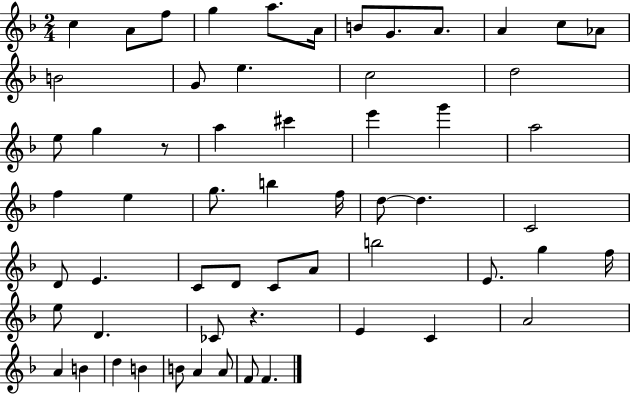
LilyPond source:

{
  \clef treble
  \numericTimeSignature
  \time 2/4
  \key f \major
  c''4 a'8 f''8 | g''4 a''8. a'16 | b'8 g'8. a'8. | a'4 c''8 aes'8 | \break b'2 | g'8 e''4. | c''2 | d''2 | \break e''8 g''4 r8 | a''4 cis'''4 | e'''4 g'''4 | a''2 | \break f''4 e''4 | g''8. b''4 f''16 | d''8~ d''4. | c'2 | \break d'8 e'4. | c'8 d'8 c'8 a'8 | b''2 | e'8. g''4 f''16 | \break e''8 d'4. | ces'8 r4. | e'4 c'4 | a'2 | \break a'4 b'4 | d''4 b'4 | b'8 a'4 a'8 | f'8 f'4. | \break \bar "|."
}